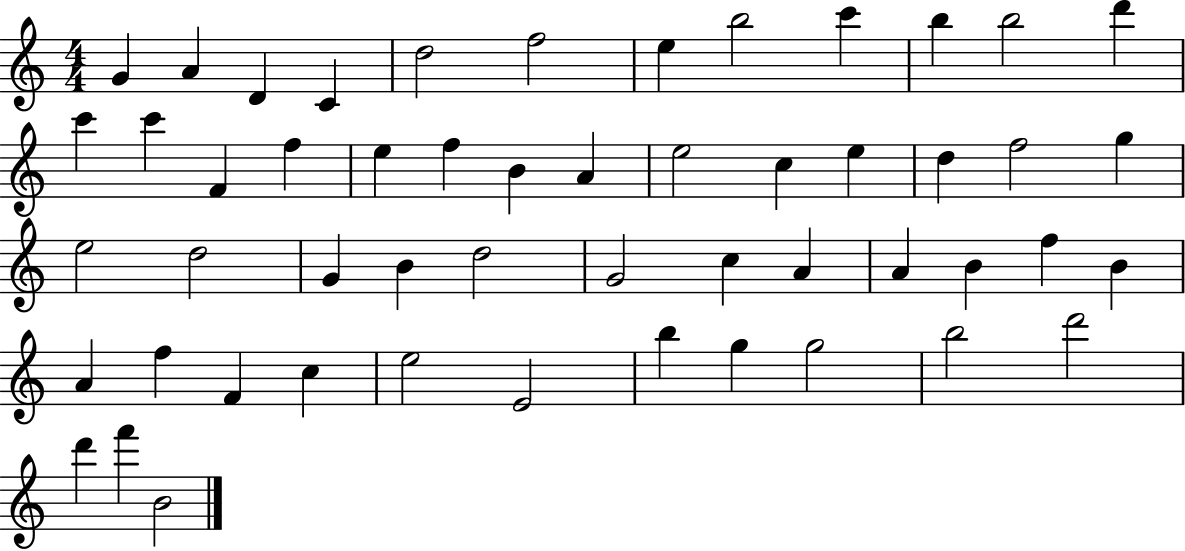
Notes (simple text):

G4/q A4/q D4/q C4/q D5/h F5/h E5/q B5/h C6/q B5/q B5/h D6/q C6/q C6/q F4/q F5/q E5/q F5/q B4/q A4/q E5/h C5/q E5/q D5/q F5/h G5/q E5/h D5/h G4/q B4/q D5/h G4/h C5/q A4/q A4/q B4/q F5/q B4/q A4/q F5/q F4/q C5/q E5/h E4/h B5/q G5/q G5/h B5/h D6/h D6/q F6/q B4/h